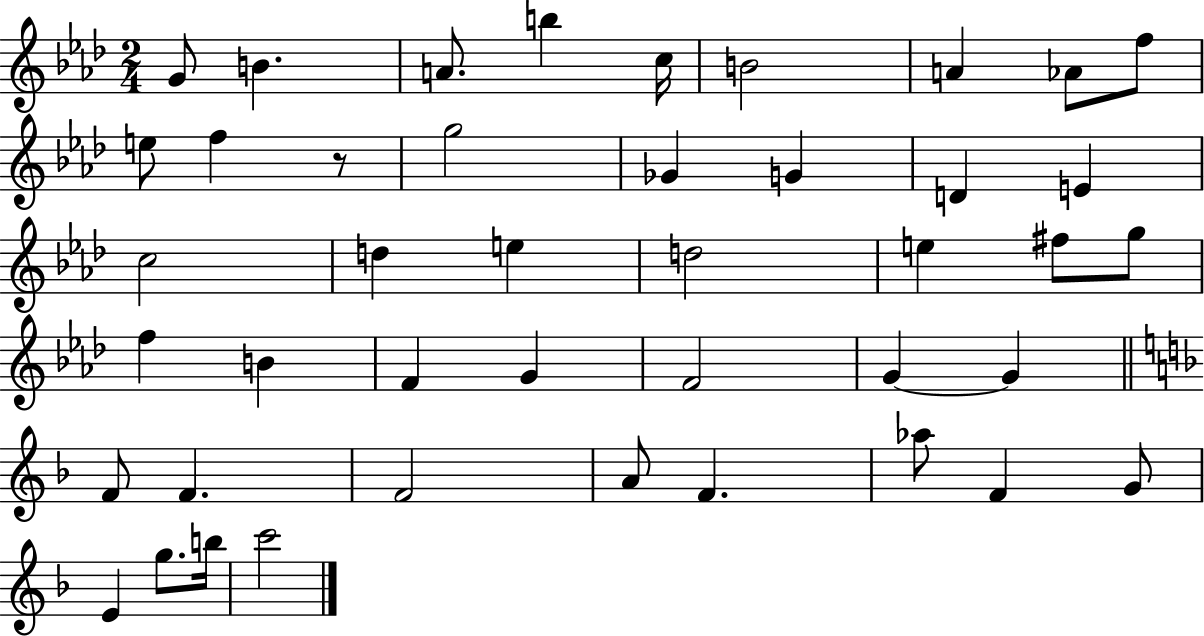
G4/e B4/q. A4/e. B5/q C5/s B4/h A4/q Ab4/e F5/e E5/e F5/q R/e G5/h Gb4/q G4/q D4/q E4/q C5/h D5/q E5/q D5/h E5/q F#5/e G5/e F5/q B4/q F4/q G4/q F4/h G4/q G4/q F4/e F4/q. F4/h A4/e F4/q. Ab5/e F4/q G4/e E4/q G5/e. B5/s C6/h